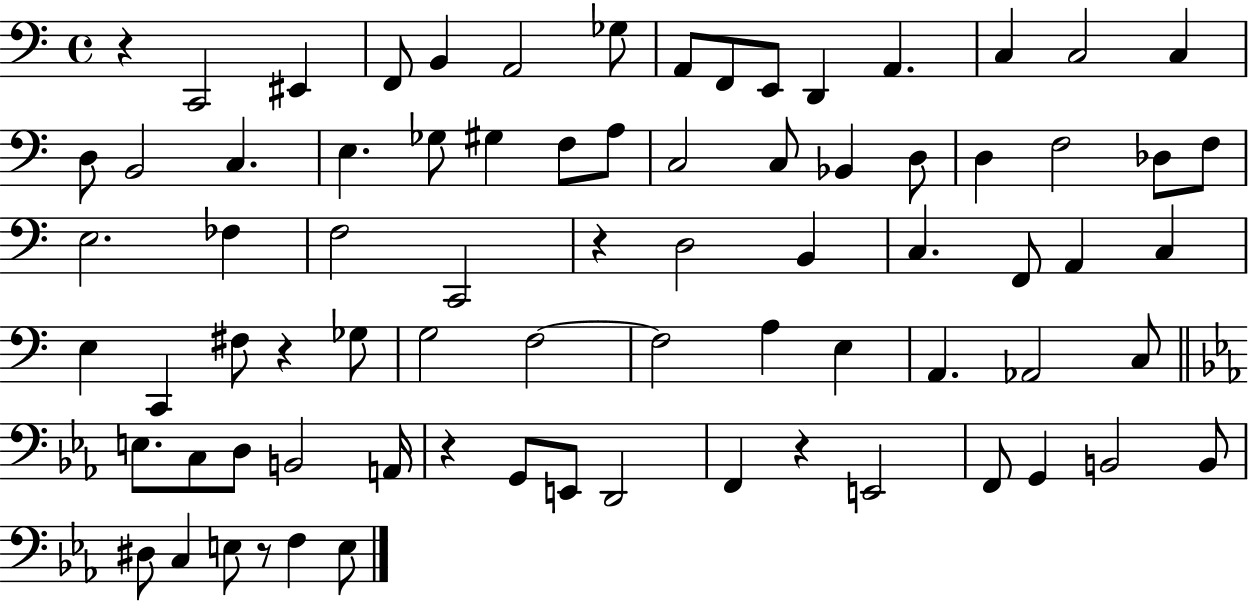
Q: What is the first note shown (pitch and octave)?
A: C2